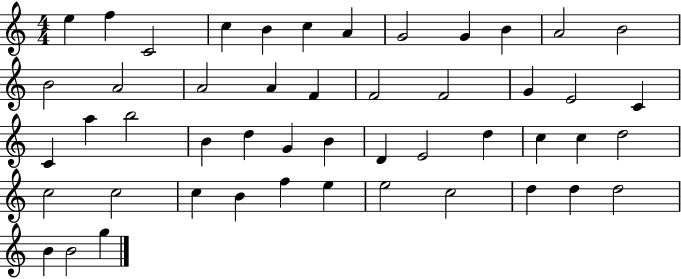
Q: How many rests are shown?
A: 0